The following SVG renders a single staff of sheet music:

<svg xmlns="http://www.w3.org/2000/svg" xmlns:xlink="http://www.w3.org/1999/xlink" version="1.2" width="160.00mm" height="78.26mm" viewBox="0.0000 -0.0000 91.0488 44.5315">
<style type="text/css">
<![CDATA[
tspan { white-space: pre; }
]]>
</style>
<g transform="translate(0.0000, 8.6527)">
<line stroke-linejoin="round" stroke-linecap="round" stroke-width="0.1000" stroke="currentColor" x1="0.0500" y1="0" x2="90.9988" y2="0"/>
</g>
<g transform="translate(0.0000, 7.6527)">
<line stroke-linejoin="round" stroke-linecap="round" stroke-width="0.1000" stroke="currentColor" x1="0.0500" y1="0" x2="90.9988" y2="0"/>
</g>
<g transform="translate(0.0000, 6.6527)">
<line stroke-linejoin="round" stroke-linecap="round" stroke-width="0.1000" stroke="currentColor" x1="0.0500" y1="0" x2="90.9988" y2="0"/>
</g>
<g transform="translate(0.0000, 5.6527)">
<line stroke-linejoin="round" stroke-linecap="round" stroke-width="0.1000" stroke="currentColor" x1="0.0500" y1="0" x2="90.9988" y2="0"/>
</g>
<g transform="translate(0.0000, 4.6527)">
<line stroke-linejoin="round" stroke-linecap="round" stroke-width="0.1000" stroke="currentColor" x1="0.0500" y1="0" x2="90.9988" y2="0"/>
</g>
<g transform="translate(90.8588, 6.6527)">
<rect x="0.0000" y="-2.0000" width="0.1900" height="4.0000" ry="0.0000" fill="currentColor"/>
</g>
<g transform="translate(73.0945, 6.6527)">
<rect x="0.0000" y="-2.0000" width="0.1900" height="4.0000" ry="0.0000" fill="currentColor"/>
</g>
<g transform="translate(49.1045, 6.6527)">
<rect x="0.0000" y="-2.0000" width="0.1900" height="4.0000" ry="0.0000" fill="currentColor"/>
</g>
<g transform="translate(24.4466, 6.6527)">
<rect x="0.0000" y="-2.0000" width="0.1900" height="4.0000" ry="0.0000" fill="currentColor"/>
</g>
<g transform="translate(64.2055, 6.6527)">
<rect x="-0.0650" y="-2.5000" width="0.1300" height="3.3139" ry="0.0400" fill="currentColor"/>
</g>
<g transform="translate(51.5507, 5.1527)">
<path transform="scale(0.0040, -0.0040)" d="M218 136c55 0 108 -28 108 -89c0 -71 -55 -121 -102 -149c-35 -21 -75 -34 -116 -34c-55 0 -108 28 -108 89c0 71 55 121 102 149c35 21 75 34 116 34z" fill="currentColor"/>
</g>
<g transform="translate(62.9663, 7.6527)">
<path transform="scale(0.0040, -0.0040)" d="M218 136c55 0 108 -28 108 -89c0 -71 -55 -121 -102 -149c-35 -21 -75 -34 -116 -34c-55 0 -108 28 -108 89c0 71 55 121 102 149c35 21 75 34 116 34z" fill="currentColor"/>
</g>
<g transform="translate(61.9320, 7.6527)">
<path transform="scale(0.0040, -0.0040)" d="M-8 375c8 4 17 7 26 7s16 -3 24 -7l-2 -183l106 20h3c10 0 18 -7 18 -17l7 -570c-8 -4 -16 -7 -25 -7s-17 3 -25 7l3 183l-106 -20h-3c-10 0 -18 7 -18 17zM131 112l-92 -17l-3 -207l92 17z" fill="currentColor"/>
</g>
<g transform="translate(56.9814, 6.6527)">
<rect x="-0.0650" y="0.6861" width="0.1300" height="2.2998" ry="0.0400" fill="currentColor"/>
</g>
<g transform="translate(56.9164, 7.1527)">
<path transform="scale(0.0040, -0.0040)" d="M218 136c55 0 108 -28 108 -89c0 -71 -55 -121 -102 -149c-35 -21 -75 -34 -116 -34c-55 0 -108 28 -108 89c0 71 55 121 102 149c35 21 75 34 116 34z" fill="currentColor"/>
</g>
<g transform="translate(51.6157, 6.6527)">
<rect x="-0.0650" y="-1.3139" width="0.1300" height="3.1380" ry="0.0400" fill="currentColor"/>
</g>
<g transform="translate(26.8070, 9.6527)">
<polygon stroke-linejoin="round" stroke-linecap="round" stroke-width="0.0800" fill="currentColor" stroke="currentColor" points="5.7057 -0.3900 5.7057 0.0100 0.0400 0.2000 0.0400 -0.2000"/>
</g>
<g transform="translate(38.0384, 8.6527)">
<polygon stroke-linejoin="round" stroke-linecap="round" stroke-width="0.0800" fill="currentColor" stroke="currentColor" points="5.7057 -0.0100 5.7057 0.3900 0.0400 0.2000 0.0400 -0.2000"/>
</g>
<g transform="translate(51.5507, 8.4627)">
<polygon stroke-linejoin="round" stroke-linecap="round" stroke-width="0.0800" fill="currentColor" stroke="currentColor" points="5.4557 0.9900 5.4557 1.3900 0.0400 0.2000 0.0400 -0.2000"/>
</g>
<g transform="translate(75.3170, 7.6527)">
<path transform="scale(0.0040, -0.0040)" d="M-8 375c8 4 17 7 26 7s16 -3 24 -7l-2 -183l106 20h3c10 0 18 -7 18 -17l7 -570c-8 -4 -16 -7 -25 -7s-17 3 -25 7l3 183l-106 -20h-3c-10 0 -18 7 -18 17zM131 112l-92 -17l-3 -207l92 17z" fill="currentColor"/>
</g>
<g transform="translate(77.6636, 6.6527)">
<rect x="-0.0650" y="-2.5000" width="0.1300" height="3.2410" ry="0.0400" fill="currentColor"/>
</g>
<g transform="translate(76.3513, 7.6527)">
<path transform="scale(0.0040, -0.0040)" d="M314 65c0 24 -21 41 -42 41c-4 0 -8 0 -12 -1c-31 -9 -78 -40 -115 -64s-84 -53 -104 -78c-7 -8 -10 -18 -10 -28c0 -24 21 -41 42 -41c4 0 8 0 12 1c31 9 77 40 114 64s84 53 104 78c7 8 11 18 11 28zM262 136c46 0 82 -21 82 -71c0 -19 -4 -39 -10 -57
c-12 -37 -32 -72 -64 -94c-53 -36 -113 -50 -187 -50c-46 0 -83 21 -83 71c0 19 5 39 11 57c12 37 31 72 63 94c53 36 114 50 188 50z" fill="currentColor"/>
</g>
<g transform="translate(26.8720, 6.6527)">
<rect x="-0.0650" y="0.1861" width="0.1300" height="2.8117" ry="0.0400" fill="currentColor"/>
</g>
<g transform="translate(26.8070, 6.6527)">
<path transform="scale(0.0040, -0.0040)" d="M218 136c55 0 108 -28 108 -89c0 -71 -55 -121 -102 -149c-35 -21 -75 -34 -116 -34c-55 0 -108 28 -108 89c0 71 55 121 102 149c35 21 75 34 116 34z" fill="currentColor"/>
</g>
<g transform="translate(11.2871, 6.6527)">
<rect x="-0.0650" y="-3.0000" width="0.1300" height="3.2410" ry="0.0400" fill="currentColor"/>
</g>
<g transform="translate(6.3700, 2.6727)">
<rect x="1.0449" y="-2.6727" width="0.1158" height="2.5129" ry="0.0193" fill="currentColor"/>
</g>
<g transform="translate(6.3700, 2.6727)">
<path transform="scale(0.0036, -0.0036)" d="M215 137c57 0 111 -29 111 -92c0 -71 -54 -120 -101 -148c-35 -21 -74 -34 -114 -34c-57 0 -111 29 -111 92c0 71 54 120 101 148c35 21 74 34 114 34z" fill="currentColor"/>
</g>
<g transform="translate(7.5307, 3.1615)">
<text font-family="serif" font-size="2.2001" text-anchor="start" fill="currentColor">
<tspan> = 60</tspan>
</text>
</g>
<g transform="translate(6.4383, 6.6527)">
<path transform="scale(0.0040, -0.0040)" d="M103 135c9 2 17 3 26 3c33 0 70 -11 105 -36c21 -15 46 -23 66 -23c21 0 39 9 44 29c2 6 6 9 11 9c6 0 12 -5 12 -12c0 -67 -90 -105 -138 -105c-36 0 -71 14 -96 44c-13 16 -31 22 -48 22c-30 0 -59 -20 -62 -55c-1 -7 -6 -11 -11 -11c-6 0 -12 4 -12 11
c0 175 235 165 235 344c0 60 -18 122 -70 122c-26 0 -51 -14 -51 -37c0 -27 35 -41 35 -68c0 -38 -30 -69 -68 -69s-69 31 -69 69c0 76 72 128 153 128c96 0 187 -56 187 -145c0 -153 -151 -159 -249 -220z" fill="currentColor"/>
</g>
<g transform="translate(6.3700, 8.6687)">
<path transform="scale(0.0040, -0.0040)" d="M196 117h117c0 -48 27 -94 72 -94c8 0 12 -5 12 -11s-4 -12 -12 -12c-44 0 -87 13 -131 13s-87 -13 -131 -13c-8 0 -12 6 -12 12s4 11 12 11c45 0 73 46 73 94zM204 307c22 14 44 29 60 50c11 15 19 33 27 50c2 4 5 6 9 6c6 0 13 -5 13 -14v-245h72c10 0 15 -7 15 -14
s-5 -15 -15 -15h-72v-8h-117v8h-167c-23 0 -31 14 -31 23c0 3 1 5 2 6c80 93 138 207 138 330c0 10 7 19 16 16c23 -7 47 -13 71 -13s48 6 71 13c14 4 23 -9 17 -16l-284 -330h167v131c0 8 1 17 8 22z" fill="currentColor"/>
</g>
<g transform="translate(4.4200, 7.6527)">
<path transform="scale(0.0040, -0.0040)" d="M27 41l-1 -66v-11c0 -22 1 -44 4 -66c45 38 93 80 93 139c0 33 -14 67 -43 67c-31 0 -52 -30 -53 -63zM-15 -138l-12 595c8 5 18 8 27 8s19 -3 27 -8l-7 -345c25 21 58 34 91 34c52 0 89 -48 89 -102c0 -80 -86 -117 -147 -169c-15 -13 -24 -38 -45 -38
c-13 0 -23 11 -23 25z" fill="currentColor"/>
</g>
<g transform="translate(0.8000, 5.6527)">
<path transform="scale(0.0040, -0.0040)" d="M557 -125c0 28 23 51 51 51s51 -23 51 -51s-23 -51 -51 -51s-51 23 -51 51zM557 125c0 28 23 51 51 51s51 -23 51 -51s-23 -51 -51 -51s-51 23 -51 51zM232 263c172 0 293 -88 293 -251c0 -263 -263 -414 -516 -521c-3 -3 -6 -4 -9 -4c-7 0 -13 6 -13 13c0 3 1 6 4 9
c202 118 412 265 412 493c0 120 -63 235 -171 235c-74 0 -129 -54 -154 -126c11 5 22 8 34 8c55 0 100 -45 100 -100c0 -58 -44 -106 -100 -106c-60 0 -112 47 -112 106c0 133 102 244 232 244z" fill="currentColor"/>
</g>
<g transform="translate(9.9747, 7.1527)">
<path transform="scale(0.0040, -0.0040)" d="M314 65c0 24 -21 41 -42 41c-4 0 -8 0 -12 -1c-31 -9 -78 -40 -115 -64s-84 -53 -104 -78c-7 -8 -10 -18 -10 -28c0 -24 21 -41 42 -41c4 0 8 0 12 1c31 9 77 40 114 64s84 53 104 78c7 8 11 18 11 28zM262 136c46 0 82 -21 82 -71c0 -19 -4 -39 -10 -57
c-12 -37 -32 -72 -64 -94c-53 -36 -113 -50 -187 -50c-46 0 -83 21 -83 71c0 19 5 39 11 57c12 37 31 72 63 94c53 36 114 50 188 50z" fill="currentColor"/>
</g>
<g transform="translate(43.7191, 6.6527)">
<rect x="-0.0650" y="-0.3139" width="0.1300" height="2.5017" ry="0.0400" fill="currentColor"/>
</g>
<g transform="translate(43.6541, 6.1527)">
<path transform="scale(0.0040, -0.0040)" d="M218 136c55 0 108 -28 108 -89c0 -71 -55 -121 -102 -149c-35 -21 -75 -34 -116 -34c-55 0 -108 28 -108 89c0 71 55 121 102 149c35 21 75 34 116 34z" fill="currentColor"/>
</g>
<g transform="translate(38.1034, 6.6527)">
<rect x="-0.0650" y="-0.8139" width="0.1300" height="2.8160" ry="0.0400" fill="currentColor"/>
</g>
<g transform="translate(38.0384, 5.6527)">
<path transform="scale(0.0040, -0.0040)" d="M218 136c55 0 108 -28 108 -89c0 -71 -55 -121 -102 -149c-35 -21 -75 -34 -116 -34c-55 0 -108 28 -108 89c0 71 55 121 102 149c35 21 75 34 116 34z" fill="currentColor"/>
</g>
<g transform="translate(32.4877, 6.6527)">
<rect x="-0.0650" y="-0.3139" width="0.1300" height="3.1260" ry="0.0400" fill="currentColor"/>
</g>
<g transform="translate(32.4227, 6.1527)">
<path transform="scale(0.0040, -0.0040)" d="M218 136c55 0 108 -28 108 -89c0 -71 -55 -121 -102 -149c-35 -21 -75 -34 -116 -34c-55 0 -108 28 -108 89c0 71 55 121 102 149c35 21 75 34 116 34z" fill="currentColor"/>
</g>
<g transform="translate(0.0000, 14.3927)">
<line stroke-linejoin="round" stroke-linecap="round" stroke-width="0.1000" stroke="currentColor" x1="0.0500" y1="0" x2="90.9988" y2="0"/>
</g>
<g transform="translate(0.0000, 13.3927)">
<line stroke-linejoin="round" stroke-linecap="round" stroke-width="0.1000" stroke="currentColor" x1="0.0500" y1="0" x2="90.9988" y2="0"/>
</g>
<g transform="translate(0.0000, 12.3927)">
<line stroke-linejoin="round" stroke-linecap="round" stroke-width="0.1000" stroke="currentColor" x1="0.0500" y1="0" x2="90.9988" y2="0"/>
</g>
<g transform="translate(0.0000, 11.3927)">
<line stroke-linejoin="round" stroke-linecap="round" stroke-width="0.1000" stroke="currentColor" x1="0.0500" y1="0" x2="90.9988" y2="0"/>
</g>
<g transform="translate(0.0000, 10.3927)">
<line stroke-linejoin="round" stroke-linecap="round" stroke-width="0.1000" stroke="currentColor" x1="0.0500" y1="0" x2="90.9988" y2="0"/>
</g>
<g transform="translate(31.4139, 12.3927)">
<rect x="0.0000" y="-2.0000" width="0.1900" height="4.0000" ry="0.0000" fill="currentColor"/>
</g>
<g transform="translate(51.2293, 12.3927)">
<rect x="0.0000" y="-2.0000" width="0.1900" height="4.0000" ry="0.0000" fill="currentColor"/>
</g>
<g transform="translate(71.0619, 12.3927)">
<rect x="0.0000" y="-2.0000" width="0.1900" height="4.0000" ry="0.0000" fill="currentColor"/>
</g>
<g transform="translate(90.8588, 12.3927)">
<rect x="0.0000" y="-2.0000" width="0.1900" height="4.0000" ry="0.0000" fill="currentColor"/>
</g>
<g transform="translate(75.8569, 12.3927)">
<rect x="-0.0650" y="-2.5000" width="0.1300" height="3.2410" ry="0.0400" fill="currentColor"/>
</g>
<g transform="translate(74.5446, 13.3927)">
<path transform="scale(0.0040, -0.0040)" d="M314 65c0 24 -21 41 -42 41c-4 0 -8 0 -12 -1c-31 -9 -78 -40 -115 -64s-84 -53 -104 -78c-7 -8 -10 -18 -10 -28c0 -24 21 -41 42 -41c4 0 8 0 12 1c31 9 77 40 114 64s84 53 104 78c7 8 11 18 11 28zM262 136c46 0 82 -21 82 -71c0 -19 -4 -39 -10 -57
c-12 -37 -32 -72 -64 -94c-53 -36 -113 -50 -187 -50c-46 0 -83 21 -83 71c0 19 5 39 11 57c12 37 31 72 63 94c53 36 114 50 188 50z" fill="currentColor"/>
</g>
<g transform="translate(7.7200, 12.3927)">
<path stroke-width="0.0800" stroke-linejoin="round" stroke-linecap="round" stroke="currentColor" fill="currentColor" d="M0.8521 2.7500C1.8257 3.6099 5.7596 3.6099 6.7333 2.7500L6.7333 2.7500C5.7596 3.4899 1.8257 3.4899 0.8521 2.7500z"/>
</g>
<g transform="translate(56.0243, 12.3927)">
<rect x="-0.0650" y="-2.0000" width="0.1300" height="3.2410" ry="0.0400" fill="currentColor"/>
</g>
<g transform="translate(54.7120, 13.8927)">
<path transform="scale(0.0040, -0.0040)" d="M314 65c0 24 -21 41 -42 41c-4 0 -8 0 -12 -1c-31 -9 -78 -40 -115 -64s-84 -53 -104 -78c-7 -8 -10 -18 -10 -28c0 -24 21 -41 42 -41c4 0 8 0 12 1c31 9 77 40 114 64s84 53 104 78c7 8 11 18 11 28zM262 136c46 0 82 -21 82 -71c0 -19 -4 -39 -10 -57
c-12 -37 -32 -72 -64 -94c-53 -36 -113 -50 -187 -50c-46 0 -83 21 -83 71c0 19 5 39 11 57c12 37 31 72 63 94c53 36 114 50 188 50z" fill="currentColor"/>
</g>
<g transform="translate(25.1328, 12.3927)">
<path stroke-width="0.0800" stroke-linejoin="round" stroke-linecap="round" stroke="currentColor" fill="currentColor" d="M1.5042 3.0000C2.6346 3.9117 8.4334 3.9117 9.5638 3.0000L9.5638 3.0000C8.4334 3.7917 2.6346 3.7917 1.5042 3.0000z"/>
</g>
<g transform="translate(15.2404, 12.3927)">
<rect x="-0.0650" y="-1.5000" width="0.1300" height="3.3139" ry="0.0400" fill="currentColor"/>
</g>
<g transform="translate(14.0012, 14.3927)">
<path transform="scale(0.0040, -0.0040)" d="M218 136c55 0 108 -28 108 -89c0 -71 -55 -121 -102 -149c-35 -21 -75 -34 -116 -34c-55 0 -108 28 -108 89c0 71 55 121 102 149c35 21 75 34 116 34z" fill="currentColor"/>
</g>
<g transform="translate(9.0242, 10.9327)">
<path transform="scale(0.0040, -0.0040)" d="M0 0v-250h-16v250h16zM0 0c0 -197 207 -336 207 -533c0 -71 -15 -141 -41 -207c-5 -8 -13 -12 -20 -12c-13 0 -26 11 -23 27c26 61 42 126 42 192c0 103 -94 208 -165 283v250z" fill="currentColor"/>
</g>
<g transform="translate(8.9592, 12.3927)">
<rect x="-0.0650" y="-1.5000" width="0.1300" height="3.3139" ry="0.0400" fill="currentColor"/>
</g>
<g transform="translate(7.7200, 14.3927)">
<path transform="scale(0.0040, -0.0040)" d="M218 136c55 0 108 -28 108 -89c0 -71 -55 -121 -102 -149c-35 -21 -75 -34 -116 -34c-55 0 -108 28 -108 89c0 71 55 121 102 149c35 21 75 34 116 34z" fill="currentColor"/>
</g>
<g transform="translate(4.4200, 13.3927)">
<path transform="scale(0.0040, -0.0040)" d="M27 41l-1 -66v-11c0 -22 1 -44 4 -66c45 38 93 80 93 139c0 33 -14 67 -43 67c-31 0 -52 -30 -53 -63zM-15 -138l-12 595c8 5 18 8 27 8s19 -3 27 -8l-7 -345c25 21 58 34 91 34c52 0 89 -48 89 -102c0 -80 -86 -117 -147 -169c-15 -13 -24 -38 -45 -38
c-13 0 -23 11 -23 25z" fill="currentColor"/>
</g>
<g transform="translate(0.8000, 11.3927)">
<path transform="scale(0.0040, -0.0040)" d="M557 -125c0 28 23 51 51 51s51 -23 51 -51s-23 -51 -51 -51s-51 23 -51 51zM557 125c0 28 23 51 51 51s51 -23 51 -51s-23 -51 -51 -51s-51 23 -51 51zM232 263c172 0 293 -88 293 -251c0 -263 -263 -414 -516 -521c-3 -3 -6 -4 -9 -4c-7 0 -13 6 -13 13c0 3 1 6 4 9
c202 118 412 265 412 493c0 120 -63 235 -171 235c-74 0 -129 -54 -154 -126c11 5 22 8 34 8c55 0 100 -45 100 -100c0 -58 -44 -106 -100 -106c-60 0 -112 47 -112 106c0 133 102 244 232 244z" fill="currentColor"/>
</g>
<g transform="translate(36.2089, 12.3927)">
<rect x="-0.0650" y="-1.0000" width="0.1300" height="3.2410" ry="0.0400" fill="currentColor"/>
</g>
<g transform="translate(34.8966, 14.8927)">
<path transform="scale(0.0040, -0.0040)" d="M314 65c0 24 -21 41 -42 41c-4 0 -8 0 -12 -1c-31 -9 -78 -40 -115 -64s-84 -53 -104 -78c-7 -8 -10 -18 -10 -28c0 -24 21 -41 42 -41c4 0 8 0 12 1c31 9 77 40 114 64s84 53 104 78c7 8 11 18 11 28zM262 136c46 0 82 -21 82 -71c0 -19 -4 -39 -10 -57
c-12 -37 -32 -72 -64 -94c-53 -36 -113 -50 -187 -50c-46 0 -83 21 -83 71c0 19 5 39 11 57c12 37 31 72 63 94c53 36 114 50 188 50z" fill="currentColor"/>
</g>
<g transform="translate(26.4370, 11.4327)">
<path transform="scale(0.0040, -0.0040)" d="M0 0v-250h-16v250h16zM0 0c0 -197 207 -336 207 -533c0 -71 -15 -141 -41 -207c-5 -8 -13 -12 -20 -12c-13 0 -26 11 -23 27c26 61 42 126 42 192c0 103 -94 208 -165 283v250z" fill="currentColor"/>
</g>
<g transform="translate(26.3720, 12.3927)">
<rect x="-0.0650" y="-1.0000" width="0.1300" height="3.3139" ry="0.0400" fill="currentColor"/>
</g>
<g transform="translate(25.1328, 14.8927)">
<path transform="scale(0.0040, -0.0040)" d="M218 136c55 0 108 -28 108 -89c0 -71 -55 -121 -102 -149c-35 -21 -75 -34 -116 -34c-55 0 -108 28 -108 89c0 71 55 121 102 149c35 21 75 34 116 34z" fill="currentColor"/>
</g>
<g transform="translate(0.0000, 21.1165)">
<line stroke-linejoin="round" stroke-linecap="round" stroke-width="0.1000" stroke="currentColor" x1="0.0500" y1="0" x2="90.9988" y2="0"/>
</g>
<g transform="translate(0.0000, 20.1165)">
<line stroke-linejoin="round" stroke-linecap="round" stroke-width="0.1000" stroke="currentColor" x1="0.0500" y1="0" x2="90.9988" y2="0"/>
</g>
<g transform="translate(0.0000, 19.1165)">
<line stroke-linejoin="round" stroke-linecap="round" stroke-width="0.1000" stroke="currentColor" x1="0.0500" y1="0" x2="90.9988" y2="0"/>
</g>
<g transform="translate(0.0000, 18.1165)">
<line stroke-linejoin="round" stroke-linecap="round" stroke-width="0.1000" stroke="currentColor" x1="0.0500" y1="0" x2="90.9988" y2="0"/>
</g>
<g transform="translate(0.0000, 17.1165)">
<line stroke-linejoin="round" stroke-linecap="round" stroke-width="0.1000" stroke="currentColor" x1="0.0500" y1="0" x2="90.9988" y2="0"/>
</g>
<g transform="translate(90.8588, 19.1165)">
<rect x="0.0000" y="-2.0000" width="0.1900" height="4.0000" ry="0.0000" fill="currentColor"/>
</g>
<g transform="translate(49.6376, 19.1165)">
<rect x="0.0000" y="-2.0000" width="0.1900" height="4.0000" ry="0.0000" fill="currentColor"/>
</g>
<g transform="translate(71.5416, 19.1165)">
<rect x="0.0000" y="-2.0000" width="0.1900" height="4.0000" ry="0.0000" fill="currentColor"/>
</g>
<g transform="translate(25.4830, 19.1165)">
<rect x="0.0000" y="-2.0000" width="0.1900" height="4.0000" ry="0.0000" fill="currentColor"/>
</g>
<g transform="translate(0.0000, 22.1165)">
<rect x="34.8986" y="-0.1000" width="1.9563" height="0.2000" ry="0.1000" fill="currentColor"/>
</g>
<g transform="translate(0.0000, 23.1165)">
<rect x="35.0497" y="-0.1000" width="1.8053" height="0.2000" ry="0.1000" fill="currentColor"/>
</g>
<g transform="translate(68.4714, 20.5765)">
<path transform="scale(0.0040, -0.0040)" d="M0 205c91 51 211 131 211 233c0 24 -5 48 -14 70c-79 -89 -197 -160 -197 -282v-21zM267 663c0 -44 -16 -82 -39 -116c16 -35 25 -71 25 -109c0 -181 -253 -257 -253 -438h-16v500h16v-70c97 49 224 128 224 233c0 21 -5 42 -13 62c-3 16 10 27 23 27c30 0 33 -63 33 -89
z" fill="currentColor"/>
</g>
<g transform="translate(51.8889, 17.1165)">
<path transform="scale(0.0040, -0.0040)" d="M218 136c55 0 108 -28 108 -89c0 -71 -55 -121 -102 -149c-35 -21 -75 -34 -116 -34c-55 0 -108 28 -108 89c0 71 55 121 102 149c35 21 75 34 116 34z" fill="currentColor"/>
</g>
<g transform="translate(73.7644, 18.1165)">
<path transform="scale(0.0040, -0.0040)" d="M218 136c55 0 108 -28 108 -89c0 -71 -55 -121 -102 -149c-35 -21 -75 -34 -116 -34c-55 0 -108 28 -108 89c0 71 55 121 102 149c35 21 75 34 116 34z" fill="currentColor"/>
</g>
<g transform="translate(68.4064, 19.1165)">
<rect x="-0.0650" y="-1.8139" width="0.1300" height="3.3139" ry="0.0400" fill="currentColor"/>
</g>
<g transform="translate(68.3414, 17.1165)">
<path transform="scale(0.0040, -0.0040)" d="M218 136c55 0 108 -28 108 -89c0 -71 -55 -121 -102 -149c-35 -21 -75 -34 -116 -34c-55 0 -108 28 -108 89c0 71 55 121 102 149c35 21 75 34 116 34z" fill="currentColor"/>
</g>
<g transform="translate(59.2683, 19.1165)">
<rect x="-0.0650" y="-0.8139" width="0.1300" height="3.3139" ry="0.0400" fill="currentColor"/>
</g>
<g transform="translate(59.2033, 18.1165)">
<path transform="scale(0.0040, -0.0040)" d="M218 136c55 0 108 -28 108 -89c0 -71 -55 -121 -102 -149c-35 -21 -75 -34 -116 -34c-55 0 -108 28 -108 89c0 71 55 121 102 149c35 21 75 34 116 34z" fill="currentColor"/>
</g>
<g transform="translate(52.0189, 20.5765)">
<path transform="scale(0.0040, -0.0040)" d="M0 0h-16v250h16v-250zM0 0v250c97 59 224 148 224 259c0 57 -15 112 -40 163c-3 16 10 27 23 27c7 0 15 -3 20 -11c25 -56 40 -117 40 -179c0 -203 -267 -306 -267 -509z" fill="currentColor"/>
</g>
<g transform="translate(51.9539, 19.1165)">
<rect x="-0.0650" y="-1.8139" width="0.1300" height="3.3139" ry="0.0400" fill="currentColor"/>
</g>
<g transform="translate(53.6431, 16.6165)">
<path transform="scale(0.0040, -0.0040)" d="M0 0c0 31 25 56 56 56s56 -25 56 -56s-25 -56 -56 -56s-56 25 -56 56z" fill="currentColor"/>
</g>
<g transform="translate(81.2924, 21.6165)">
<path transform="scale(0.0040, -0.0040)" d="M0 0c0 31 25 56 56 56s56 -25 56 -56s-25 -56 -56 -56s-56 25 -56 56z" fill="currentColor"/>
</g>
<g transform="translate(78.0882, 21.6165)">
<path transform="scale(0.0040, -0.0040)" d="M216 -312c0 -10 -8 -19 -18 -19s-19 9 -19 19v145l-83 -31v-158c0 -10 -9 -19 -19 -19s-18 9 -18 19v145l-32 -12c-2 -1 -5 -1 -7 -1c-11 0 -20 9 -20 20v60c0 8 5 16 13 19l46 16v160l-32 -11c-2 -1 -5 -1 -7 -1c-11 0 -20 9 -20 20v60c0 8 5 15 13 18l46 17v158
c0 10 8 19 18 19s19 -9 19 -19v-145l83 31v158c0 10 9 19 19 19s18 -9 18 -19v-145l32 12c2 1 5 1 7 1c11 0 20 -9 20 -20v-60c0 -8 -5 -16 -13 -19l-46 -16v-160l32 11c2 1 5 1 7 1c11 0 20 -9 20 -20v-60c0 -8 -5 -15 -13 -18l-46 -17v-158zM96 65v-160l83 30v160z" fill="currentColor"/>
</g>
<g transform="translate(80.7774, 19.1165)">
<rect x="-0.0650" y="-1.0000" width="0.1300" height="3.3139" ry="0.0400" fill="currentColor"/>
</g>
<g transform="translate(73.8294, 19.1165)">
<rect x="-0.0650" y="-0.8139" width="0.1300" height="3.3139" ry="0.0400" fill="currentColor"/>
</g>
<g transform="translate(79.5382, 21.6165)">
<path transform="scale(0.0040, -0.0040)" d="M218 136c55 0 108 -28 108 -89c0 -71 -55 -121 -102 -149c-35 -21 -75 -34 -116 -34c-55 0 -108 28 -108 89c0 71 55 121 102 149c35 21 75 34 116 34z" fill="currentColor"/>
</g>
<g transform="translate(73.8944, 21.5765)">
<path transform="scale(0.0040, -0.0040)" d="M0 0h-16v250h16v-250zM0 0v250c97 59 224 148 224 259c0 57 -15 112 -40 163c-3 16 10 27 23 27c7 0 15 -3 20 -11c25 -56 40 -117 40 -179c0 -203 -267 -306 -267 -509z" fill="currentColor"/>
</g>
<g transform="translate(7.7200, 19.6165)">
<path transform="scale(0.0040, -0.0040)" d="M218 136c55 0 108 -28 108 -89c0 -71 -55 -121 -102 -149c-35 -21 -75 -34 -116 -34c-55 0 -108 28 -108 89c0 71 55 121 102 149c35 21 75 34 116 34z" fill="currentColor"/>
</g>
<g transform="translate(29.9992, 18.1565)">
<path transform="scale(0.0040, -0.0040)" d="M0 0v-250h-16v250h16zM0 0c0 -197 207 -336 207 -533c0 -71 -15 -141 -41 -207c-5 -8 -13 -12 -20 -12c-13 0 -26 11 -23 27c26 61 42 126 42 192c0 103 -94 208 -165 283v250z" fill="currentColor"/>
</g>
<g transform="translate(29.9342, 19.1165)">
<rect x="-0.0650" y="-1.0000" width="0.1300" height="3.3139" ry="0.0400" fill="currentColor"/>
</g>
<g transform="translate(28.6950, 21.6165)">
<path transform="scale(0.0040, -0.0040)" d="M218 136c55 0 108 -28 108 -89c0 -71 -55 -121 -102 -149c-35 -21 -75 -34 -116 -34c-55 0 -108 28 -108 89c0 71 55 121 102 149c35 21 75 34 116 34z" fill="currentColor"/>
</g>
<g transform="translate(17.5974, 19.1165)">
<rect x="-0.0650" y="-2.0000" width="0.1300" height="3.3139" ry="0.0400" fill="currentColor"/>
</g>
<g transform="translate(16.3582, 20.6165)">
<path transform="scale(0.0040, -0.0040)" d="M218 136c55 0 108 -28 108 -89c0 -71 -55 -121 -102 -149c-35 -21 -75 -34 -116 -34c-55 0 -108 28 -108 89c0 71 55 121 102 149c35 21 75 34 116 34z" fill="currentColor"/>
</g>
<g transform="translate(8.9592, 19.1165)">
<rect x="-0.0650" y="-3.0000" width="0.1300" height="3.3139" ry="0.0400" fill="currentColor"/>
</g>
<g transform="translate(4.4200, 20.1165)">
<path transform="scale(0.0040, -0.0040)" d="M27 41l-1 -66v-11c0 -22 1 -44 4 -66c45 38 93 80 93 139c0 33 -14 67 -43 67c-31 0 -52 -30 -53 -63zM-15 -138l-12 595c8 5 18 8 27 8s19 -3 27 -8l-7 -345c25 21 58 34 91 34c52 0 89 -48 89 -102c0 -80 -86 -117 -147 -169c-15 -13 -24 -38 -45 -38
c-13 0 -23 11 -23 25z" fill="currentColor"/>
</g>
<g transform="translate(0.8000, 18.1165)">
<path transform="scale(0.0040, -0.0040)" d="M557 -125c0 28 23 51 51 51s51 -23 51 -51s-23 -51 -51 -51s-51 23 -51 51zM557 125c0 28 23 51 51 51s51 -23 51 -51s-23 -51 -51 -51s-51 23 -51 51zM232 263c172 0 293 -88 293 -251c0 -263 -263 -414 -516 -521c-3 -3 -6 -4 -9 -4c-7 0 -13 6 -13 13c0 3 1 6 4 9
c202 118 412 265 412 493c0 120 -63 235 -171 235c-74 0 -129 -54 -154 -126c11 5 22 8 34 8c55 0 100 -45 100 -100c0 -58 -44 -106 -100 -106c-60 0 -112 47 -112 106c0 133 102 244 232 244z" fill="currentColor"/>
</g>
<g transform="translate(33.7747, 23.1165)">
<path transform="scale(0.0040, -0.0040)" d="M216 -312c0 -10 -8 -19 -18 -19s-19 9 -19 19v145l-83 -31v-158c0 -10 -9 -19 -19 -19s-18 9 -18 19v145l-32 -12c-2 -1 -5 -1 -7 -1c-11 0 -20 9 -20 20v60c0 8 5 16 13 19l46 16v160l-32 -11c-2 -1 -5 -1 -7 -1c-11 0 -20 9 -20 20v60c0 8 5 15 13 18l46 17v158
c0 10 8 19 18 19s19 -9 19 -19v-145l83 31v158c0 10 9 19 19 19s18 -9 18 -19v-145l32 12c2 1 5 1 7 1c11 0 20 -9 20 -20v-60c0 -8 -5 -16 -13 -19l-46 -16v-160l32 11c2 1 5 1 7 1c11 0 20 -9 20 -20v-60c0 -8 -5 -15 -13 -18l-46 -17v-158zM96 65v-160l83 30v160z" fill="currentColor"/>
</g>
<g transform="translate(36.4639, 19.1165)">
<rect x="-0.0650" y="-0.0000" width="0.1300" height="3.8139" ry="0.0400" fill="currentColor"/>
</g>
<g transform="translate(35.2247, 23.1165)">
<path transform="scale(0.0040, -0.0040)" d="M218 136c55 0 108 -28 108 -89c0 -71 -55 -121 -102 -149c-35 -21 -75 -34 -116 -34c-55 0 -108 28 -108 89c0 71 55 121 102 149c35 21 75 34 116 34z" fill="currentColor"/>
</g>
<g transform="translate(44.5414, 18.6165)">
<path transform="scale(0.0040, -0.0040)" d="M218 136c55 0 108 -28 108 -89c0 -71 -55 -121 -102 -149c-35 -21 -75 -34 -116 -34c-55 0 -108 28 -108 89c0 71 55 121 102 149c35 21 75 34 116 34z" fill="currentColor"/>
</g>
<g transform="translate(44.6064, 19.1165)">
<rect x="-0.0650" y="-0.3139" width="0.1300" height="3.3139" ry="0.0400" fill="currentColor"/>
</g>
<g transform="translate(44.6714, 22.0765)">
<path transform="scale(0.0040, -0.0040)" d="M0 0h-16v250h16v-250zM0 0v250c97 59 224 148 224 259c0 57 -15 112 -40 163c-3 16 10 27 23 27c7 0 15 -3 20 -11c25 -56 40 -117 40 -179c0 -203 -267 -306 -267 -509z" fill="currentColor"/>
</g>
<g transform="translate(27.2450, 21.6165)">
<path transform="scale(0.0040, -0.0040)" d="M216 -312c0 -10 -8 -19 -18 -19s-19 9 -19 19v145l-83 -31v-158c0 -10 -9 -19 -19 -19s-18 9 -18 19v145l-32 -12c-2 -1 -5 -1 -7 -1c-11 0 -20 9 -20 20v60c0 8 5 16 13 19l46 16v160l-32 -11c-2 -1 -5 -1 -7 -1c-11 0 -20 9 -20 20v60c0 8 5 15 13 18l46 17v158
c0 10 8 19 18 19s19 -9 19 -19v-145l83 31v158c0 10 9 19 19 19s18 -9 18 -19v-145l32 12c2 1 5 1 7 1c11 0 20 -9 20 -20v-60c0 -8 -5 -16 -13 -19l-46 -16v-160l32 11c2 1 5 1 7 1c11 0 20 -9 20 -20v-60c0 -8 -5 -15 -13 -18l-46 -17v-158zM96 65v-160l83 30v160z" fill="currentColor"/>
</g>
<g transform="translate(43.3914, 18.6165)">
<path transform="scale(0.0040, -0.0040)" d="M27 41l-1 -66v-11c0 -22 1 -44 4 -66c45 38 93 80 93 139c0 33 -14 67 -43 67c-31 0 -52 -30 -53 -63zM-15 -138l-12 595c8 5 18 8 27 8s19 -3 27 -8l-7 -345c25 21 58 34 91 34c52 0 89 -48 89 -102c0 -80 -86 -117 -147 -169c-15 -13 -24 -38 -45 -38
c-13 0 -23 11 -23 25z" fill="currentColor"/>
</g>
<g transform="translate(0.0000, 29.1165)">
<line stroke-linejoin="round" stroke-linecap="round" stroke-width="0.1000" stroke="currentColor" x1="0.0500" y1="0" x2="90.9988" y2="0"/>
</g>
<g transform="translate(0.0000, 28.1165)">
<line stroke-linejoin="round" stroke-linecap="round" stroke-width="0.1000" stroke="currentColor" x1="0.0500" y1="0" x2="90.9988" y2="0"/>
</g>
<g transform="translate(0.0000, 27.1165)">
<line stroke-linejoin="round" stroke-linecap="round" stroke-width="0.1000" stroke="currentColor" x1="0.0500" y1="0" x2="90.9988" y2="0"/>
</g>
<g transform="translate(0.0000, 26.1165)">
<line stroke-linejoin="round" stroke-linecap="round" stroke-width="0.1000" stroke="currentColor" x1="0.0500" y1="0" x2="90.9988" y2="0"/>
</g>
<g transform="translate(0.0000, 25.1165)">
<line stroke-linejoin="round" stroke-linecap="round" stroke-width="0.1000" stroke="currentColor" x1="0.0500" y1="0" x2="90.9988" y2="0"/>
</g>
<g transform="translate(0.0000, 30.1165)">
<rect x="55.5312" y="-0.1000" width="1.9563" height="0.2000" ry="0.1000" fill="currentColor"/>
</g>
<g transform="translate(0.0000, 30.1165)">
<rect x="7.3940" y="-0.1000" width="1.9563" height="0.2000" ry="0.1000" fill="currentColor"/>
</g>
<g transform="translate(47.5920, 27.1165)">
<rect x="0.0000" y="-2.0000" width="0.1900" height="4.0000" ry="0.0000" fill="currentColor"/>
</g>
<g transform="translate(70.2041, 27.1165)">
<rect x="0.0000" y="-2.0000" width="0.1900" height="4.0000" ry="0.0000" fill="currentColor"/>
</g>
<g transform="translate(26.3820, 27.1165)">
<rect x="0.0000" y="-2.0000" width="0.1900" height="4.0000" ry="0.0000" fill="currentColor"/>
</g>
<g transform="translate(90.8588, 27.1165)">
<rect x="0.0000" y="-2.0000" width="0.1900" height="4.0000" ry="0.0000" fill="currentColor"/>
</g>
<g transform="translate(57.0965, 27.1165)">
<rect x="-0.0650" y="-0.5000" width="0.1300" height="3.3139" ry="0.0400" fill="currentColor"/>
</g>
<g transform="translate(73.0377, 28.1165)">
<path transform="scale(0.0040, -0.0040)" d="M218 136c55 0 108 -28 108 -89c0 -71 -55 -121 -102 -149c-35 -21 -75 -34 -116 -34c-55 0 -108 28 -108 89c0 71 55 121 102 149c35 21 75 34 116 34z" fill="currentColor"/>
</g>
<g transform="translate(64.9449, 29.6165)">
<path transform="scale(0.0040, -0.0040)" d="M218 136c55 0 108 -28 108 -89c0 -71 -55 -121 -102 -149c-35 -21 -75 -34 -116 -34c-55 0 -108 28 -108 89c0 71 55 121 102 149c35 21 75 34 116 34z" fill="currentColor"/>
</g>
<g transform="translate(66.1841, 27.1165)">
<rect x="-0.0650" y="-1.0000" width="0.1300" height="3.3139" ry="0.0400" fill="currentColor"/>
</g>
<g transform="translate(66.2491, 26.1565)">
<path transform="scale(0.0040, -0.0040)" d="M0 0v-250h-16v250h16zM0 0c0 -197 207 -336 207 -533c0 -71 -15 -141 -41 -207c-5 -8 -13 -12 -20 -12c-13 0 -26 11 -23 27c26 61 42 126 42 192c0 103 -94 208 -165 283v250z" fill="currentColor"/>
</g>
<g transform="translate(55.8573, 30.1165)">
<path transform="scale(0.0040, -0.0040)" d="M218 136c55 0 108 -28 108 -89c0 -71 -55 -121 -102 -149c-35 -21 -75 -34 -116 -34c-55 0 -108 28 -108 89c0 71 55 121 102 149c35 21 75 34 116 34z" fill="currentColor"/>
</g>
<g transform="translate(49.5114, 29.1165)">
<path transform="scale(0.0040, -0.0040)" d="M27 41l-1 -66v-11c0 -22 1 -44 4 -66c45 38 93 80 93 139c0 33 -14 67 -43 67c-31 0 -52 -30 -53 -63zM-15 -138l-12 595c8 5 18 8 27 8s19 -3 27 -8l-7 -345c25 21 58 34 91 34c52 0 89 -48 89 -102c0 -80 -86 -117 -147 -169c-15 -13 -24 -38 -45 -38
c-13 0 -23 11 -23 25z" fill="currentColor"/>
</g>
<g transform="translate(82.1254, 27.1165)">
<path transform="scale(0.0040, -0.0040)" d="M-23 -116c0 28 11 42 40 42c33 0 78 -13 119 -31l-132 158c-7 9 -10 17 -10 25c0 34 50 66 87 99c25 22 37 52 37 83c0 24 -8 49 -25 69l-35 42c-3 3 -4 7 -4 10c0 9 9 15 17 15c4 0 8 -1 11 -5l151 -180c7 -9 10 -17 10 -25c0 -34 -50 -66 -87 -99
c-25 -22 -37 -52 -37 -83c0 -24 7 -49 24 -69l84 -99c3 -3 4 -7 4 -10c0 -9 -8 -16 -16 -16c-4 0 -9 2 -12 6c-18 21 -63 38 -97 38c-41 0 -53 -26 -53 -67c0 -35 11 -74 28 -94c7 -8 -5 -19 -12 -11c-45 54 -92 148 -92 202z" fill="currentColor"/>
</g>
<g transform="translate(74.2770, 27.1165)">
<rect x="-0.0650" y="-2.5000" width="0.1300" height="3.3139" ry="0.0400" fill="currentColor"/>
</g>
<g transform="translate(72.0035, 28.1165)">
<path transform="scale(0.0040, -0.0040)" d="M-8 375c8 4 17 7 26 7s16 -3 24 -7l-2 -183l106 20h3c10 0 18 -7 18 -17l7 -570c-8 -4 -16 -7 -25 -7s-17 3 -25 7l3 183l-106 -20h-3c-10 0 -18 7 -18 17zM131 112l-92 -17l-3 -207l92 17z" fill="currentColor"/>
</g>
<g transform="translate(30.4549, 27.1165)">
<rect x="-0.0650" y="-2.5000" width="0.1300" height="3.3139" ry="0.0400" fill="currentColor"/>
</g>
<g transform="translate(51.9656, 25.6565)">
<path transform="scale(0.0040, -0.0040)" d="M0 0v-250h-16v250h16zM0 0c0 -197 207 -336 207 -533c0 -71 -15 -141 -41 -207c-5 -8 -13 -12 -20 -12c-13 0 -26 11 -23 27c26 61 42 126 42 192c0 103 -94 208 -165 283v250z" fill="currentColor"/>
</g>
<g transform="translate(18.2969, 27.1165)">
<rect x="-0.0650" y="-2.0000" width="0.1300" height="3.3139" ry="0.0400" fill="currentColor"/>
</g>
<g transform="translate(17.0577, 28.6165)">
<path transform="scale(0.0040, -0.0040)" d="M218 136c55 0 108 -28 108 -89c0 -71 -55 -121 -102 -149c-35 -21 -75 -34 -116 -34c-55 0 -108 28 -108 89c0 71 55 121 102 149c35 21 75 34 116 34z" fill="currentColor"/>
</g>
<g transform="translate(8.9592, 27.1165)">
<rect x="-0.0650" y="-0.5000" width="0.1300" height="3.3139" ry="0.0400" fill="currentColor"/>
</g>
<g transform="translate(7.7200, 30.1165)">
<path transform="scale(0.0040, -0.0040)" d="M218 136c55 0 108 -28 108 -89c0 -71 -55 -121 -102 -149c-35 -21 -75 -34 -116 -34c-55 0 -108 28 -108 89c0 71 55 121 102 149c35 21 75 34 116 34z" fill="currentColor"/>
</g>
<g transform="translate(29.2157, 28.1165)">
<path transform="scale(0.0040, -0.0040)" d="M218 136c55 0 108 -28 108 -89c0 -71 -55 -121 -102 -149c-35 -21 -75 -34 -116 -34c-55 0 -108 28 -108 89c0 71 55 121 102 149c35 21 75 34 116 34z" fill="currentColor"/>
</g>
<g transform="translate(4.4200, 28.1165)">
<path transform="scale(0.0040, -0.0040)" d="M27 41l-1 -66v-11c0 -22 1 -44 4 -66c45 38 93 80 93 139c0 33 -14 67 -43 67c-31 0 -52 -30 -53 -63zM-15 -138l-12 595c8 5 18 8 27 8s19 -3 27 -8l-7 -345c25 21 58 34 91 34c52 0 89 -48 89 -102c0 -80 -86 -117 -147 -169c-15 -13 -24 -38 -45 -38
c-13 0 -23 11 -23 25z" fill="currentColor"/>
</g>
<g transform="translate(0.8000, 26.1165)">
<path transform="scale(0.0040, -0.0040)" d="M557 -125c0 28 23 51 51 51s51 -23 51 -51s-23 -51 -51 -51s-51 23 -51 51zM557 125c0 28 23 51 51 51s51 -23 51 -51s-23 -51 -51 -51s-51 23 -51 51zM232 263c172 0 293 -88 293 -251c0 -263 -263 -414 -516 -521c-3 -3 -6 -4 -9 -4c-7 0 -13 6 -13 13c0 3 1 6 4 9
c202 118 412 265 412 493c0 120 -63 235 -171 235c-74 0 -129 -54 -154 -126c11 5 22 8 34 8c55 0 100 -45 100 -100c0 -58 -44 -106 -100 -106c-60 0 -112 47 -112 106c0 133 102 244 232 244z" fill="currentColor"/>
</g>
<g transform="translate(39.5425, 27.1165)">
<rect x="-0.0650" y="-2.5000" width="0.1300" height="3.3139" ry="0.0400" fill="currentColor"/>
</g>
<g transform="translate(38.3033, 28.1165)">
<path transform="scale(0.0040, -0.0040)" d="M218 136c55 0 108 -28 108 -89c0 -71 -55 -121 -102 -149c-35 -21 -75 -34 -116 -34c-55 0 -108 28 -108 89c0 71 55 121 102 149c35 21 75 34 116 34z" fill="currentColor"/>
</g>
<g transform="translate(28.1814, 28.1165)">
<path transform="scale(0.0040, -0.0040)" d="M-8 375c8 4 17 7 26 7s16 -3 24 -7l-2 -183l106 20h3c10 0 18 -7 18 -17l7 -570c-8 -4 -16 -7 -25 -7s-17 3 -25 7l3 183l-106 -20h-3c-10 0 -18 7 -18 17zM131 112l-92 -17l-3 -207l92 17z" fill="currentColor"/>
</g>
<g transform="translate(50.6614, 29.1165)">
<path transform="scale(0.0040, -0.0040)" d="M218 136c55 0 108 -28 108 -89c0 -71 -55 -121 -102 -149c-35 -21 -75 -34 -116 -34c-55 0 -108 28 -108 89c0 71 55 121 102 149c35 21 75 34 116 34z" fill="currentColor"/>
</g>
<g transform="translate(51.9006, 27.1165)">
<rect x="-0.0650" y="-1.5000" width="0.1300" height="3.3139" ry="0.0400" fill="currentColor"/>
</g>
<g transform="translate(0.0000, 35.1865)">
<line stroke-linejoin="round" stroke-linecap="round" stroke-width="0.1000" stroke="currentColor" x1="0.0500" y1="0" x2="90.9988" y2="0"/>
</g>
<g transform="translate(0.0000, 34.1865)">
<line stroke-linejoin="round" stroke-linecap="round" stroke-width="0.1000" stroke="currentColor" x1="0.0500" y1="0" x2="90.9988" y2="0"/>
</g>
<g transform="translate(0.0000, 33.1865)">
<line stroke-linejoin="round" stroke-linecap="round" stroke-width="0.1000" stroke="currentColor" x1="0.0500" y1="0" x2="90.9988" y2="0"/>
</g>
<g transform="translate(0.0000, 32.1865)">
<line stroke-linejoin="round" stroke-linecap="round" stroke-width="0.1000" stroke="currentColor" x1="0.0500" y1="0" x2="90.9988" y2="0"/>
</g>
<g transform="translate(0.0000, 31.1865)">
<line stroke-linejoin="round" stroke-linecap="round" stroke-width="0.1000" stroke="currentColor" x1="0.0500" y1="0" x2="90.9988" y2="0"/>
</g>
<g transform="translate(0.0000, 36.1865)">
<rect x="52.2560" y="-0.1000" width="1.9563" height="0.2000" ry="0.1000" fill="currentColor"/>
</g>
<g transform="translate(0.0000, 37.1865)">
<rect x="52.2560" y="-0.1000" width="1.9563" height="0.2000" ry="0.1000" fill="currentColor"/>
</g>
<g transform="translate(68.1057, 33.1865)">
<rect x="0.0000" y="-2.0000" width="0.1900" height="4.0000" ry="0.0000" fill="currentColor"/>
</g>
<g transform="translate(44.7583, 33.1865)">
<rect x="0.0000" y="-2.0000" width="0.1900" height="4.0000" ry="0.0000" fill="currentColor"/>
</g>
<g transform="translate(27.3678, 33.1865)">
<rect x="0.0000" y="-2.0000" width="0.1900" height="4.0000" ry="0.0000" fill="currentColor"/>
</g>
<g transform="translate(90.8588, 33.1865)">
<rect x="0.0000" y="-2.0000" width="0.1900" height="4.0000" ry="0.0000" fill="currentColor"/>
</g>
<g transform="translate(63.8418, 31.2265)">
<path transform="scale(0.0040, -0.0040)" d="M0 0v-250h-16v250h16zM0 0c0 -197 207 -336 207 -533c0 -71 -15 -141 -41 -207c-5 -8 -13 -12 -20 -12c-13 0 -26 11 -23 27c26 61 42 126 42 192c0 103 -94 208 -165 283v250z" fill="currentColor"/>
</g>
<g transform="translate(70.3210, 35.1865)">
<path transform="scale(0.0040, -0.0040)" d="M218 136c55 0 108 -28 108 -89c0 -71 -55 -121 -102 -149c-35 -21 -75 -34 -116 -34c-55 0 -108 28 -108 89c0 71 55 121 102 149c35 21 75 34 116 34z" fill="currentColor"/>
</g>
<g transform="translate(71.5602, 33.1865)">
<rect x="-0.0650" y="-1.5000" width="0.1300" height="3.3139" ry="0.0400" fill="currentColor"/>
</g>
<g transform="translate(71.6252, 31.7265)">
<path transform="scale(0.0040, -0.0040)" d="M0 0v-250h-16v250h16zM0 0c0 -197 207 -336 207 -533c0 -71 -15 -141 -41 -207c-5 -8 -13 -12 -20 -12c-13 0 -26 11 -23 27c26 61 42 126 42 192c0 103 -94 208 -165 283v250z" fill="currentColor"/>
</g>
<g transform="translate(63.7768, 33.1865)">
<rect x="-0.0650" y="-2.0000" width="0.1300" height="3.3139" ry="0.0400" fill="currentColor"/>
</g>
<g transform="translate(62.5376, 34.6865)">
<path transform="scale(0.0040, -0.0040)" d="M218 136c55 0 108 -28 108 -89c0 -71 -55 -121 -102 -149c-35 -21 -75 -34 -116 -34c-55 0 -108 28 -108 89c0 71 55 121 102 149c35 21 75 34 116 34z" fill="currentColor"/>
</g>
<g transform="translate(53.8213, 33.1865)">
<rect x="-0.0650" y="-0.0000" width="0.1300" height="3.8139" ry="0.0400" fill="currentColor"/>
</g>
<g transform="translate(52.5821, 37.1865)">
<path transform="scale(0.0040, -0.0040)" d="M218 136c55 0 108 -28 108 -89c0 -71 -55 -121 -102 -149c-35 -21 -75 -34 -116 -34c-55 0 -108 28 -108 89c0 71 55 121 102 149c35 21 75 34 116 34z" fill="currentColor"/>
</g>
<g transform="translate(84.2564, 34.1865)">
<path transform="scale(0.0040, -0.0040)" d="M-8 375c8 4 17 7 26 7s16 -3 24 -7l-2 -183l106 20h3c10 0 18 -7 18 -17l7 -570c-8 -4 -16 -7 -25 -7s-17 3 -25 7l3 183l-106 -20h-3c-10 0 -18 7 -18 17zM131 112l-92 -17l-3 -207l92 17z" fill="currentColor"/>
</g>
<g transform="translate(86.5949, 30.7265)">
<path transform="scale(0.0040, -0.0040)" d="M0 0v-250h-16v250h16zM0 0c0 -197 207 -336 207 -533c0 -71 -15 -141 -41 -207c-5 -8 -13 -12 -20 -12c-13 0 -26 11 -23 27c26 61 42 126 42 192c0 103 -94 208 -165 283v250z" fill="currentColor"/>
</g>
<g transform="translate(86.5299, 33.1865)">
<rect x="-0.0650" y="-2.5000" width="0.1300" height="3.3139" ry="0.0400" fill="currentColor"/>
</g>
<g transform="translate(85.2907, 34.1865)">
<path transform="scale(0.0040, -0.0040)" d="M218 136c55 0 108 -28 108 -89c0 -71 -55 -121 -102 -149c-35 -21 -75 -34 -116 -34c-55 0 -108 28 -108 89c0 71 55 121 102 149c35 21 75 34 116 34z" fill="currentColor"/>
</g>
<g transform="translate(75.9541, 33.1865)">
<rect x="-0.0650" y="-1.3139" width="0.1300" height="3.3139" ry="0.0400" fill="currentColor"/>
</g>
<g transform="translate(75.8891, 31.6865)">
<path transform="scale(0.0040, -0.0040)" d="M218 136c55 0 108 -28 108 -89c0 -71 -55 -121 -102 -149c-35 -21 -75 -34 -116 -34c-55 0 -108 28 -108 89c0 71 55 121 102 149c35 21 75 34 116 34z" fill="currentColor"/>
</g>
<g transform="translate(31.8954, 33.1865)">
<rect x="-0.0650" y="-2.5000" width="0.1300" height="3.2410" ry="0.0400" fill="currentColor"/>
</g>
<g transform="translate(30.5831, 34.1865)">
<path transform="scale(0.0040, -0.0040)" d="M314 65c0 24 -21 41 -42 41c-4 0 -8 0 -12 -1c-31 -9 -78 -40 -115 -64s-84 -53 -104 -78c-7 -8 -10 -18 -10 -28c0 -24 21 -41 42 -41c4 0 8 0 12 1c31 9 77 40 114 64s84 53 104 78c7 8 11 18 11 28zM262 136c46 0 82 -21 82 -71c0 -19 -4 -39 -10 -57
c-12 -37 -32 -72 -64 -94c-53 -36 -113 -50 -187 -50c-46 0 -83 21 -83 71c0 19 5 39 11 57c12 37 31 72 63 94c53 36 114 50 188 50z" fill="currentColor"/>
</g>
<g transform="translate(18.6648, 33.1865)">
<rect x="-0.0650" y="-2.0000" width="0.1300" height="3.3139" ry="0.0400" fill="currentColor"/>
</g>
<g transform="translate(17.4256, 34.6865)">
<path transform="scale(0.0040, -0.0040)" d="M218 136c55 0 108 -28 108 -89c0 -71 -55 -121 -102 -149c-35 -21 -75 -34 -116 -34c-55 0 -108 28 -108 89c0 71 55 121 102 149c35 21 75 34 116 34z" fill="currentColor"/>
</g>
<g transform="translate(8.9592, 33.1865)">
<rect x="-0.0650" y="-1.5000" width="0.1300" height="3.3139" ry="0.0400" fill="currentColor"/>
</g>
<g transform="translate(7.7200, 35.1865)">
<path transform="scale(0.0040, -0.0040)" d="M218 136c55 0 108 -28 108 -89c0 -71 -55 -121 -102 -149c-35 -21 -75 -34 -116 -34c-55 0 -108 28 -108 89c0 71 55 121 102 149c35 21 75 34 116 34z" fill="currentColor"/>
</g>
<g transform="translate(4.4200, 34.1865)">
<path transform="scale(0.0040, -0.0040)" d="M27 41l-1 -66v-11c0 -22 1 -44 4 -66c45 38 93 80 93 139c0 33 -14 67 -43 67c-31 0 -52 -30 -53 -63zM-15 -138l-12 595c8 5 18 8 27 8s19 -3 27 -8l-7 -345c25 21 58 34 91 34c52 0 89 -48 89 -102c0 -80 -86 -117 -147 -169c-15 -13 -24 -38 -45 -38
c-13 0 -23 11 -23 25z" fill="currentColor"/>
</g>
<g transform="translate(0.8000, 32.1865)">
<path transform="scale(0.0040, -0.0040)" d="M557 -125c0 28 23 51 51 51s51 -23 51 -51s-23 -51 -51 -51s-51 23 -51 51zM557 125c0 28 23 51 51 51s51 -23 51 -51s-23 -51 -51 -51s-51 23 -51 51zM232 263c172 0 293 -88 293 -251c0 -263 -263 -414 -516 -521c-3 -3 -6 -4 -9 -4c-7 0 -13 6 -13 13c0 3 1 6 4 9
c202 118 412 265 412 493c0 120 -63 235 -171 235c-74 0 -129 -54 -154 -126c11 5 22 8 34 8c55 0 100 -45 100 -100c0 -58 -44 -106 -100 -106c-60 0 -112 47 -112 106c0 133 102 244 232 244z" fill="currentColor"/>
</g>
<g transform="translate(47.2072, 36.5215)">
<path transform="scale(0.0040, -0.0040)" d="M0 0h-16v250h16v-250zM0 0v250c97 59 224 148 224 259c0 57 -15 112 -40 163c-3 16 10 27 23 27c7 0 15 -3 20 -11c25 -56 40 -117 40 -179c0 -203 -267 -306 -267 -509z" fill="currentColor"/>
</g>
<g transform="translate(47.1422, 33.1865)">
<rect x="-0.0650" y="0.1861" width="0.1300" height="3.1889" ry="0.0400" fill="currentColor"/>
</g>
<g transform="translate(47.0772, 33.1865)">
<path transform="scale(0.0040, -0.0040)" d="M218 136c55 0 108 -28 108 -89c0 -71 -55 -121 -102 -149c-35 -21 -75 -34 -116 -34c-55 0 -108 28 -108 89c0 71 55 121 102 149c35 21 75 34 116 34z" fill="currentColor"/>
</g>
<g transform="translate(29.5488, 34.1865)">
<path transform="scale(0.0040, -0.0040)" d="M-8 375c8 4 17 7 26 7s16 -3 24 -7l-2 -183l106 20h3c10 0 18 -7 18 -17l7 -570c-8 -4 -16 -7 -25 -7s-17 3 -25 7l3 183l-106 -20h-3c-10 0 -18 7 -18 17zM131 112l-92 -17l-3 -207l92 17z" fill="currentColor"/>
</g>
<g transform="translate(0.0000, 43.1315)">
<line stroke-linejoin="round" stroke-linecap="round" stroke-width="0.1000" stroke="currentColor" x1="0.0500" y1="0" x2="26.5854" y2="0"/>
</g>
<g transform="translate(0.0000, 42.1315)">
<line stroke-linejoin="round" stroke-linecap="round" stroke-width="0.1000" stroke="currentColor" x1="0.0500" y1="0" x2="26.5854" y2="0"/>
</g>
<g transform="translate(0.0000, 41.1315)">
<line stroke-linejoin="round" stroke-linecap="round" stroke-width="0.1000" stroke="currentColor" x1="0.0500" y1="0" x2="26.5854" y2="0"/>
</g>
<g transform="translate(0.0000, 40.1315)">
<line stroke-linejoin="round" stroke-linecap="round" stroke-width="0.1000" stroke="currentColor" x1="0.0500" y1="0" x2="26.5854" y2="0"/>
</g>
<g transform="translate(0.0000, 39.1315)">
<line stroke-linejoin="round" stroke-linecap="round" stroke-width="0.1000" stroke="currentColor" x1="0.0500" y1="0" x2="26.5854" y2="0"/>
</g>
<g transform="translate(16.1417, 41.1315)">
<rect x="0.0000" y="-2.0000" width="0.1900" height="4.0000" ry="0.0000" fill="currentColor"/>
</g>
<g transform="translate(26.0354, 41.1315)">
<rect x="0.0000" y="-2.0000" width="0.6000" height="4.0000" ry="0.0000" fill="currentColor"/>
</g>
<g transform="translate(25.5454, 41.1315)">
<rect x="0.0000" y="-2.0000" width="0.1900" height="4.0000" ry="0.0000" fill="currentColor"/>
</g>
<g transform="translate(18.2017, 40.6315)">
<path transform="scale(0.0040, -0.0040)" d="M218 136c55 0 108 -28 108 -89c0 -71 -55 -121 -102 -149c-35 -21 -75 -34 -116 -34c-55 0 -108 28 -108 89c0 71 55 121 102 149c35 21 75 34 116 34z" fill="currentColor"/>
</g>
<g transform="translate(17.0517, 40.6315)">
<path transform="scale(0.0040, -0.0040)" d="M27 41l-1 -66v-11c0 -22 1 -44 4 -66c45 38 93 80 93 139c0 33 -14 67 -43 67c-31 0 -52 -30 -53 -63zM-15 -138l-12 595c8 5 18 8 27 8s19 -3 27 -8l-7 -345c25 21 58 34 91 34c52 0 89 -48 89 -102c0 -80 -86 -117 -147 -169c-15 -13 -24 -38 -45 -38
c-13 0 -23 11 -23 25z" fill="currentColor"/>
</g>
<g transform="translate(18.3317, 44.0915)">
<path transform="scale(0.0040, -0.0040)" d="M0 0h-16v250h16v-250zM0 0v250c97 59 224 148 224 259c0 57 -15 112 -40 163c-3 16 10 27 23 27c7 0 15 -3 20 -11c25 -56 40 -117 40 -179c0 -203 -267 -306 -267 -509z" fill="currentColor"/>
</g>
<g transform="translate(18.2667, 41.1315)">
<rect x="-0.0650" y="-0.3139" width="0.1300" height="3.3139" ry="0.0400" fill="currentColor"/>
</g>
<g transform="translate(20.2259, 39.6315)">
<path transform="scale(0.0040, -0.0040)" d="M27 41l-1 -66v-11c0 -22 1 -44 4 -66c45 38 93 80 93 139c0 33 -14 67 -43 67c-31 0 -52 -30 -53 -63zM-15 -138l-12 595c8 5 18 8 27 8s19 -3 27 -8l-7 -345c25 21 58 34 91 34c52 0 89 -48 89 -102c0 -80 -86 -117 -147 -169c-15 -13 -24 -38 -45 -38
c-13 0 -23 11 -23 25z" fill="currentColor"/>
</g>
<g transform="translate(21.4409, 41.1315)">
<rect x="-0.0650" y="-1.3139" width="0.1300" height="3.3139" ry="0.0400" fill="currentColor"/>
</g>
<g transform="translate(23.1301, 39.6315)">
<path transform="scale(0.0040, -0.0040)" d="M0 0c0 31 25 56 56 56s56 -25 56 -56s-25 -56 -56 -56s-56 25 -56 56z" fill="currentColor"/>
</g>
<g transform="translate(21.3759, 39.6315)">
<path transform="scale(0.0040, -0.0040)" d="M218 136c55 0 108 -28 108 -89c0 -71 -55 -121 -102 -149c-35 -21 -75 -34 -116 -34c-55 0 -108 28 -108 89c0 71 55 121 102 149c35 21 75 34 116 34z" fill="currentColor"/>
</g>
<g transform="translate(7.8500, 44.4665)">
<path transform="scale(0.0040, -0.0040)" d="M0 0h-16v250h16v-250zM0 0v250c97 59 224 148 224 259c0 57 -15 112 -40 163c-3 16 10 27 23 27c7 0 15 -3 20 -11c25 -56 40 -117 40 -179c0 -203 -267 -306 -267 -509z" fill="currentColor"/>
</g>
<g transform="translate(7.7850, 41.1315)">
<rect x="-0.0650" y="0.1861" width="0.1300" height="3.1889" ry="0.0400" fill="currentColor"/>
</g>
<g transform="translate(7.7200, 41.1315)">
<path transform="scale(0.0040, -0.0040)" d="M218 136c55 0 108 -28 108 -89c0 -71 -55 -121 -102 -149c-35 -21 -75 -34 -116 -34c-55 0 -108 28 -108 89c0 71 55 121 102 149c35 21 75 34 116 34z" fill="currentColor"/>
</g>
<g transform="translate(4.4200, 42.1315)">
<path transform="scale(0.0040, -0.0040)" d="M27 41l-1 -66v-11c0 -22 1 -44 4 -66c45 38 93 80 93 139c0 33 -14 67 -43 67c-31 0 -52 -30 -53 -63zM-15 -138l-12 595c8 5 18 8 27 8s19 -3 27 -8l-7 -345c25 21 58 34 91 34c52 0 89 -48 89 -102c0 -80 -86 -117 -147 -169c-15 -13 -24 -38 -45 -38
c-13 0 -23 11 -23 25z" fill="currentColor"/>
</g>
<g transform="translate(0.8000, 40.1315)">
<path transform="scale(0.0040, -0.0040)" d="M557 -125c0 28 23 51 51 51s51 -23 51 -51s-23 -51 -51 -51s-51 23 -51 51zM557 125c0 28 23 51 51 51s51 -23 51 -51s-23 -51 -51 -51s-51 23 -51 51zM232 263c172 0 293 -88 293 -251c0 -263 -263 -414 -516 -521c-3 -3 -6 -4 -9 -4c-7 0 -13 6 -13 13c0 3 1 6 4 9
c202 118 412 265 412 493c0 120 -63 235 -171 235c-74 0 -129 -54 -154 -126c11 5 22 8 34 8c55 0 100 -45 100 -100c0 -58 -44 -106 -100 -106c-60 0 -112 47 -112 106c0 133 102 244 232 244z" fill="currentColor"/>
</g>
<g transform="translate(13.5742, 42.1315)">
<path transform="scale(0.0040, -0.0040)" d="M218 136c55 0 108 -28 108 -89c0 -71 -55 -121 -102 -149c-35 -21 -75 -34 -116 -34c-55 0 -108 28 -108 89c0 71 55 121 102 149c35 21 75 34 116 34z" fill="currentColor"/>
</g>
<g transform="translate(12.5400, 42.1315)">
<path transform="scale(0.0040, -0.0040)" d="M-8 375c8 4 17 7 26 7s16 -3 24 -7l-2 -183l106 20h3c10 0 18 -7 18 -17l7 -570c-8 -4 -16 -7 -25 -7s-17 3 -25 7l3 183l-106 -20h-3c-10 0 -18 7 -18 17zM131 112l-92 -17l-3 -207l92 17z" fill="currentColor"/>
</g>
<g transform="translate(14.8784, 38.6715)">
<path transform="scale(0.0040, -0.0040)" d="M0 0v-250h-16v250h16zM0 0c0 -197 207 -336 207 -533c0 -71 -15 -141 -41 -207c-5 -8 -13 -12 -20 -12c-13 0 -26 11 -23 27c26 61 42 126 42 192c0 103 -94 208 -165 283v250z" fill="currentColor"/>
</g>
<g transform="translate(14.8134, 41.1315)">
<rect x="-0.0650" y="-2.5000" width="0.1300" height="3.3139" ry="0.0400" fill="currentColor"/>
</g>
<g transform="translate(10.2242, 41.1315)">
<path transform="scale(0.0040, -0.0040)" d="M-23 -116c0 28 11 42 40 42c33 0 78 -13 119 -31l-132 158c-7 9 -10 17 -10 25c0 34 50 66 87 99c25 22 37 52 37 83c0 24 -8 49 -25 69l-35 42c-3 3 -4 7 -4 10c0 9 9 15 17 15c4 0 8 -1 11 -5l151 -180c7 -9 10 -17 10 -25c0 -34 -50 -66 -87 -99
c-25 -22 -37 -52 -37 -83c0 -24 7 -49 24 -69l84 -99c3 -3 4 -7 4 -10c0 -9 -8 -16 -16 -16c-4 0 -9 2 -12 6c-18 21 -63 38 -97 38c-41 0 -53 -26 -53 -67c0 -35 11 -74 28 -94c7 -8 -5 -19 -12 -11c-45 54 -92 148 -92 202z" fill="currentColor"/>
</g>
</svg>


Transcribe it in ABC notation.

X:1
T:
M:2/4
L:1/8
Q:1/4=60
K:F clef=bass
C,4 | D, E, F, E, | G, C, =B,,2 | =B,,4 |
G,,- G,,2 F,,- | F,,4 | A,,4 | B,,4 |
C,2 A,,2 | ^F,, ^C,,2 _E, | A,3/2 F,2 A,/2 | F, ^F,,3 |
E,,2 A,,2 | =B,,2 =B,,2 | _G,, E,,2 F,, | =B,,2 z2 |
G,,2 A,,2 | =B,,4 | D, C,,2 A,, | G,, G,2 =B,, |
D, z2 =B,, | _E, _G,3 |]